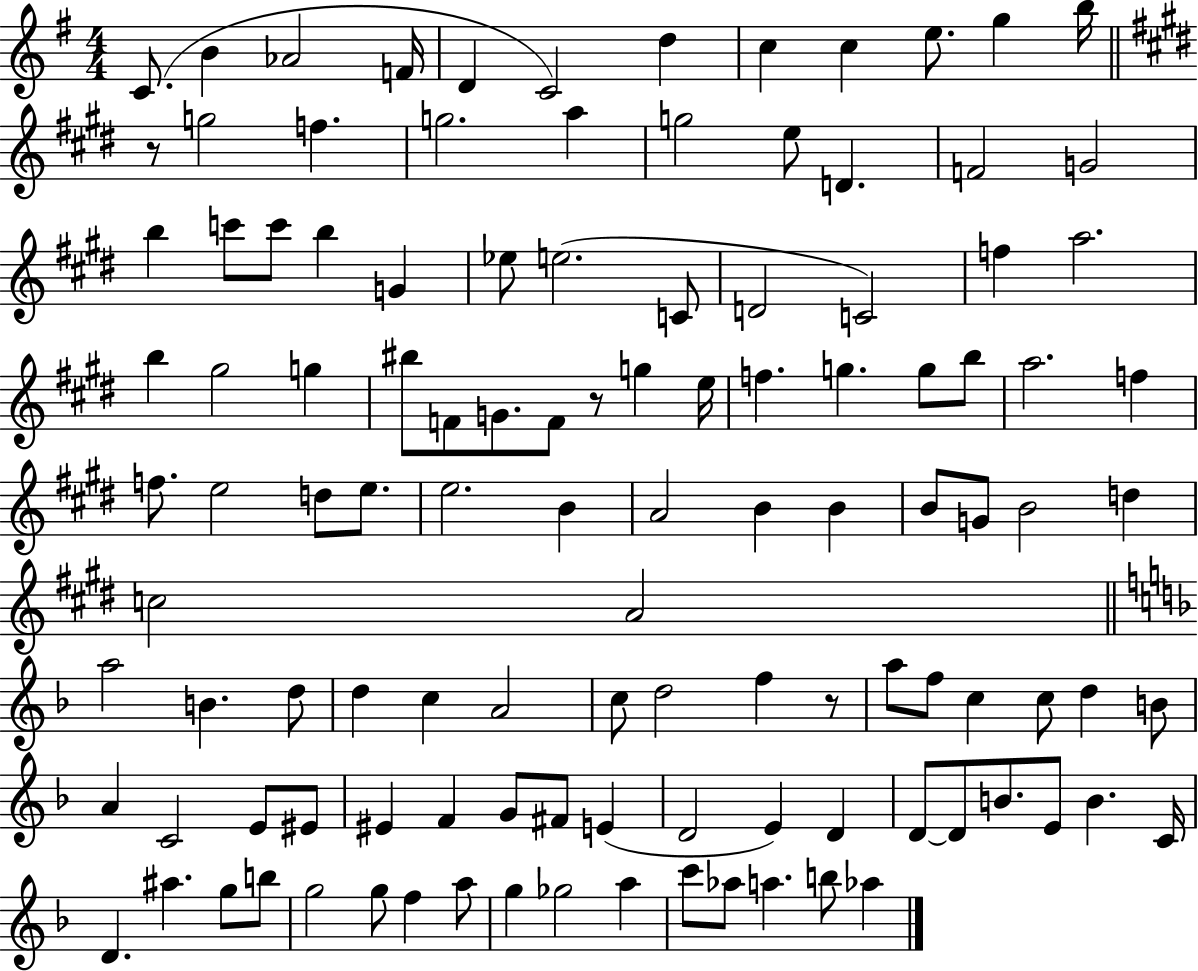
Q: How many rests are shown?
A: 3